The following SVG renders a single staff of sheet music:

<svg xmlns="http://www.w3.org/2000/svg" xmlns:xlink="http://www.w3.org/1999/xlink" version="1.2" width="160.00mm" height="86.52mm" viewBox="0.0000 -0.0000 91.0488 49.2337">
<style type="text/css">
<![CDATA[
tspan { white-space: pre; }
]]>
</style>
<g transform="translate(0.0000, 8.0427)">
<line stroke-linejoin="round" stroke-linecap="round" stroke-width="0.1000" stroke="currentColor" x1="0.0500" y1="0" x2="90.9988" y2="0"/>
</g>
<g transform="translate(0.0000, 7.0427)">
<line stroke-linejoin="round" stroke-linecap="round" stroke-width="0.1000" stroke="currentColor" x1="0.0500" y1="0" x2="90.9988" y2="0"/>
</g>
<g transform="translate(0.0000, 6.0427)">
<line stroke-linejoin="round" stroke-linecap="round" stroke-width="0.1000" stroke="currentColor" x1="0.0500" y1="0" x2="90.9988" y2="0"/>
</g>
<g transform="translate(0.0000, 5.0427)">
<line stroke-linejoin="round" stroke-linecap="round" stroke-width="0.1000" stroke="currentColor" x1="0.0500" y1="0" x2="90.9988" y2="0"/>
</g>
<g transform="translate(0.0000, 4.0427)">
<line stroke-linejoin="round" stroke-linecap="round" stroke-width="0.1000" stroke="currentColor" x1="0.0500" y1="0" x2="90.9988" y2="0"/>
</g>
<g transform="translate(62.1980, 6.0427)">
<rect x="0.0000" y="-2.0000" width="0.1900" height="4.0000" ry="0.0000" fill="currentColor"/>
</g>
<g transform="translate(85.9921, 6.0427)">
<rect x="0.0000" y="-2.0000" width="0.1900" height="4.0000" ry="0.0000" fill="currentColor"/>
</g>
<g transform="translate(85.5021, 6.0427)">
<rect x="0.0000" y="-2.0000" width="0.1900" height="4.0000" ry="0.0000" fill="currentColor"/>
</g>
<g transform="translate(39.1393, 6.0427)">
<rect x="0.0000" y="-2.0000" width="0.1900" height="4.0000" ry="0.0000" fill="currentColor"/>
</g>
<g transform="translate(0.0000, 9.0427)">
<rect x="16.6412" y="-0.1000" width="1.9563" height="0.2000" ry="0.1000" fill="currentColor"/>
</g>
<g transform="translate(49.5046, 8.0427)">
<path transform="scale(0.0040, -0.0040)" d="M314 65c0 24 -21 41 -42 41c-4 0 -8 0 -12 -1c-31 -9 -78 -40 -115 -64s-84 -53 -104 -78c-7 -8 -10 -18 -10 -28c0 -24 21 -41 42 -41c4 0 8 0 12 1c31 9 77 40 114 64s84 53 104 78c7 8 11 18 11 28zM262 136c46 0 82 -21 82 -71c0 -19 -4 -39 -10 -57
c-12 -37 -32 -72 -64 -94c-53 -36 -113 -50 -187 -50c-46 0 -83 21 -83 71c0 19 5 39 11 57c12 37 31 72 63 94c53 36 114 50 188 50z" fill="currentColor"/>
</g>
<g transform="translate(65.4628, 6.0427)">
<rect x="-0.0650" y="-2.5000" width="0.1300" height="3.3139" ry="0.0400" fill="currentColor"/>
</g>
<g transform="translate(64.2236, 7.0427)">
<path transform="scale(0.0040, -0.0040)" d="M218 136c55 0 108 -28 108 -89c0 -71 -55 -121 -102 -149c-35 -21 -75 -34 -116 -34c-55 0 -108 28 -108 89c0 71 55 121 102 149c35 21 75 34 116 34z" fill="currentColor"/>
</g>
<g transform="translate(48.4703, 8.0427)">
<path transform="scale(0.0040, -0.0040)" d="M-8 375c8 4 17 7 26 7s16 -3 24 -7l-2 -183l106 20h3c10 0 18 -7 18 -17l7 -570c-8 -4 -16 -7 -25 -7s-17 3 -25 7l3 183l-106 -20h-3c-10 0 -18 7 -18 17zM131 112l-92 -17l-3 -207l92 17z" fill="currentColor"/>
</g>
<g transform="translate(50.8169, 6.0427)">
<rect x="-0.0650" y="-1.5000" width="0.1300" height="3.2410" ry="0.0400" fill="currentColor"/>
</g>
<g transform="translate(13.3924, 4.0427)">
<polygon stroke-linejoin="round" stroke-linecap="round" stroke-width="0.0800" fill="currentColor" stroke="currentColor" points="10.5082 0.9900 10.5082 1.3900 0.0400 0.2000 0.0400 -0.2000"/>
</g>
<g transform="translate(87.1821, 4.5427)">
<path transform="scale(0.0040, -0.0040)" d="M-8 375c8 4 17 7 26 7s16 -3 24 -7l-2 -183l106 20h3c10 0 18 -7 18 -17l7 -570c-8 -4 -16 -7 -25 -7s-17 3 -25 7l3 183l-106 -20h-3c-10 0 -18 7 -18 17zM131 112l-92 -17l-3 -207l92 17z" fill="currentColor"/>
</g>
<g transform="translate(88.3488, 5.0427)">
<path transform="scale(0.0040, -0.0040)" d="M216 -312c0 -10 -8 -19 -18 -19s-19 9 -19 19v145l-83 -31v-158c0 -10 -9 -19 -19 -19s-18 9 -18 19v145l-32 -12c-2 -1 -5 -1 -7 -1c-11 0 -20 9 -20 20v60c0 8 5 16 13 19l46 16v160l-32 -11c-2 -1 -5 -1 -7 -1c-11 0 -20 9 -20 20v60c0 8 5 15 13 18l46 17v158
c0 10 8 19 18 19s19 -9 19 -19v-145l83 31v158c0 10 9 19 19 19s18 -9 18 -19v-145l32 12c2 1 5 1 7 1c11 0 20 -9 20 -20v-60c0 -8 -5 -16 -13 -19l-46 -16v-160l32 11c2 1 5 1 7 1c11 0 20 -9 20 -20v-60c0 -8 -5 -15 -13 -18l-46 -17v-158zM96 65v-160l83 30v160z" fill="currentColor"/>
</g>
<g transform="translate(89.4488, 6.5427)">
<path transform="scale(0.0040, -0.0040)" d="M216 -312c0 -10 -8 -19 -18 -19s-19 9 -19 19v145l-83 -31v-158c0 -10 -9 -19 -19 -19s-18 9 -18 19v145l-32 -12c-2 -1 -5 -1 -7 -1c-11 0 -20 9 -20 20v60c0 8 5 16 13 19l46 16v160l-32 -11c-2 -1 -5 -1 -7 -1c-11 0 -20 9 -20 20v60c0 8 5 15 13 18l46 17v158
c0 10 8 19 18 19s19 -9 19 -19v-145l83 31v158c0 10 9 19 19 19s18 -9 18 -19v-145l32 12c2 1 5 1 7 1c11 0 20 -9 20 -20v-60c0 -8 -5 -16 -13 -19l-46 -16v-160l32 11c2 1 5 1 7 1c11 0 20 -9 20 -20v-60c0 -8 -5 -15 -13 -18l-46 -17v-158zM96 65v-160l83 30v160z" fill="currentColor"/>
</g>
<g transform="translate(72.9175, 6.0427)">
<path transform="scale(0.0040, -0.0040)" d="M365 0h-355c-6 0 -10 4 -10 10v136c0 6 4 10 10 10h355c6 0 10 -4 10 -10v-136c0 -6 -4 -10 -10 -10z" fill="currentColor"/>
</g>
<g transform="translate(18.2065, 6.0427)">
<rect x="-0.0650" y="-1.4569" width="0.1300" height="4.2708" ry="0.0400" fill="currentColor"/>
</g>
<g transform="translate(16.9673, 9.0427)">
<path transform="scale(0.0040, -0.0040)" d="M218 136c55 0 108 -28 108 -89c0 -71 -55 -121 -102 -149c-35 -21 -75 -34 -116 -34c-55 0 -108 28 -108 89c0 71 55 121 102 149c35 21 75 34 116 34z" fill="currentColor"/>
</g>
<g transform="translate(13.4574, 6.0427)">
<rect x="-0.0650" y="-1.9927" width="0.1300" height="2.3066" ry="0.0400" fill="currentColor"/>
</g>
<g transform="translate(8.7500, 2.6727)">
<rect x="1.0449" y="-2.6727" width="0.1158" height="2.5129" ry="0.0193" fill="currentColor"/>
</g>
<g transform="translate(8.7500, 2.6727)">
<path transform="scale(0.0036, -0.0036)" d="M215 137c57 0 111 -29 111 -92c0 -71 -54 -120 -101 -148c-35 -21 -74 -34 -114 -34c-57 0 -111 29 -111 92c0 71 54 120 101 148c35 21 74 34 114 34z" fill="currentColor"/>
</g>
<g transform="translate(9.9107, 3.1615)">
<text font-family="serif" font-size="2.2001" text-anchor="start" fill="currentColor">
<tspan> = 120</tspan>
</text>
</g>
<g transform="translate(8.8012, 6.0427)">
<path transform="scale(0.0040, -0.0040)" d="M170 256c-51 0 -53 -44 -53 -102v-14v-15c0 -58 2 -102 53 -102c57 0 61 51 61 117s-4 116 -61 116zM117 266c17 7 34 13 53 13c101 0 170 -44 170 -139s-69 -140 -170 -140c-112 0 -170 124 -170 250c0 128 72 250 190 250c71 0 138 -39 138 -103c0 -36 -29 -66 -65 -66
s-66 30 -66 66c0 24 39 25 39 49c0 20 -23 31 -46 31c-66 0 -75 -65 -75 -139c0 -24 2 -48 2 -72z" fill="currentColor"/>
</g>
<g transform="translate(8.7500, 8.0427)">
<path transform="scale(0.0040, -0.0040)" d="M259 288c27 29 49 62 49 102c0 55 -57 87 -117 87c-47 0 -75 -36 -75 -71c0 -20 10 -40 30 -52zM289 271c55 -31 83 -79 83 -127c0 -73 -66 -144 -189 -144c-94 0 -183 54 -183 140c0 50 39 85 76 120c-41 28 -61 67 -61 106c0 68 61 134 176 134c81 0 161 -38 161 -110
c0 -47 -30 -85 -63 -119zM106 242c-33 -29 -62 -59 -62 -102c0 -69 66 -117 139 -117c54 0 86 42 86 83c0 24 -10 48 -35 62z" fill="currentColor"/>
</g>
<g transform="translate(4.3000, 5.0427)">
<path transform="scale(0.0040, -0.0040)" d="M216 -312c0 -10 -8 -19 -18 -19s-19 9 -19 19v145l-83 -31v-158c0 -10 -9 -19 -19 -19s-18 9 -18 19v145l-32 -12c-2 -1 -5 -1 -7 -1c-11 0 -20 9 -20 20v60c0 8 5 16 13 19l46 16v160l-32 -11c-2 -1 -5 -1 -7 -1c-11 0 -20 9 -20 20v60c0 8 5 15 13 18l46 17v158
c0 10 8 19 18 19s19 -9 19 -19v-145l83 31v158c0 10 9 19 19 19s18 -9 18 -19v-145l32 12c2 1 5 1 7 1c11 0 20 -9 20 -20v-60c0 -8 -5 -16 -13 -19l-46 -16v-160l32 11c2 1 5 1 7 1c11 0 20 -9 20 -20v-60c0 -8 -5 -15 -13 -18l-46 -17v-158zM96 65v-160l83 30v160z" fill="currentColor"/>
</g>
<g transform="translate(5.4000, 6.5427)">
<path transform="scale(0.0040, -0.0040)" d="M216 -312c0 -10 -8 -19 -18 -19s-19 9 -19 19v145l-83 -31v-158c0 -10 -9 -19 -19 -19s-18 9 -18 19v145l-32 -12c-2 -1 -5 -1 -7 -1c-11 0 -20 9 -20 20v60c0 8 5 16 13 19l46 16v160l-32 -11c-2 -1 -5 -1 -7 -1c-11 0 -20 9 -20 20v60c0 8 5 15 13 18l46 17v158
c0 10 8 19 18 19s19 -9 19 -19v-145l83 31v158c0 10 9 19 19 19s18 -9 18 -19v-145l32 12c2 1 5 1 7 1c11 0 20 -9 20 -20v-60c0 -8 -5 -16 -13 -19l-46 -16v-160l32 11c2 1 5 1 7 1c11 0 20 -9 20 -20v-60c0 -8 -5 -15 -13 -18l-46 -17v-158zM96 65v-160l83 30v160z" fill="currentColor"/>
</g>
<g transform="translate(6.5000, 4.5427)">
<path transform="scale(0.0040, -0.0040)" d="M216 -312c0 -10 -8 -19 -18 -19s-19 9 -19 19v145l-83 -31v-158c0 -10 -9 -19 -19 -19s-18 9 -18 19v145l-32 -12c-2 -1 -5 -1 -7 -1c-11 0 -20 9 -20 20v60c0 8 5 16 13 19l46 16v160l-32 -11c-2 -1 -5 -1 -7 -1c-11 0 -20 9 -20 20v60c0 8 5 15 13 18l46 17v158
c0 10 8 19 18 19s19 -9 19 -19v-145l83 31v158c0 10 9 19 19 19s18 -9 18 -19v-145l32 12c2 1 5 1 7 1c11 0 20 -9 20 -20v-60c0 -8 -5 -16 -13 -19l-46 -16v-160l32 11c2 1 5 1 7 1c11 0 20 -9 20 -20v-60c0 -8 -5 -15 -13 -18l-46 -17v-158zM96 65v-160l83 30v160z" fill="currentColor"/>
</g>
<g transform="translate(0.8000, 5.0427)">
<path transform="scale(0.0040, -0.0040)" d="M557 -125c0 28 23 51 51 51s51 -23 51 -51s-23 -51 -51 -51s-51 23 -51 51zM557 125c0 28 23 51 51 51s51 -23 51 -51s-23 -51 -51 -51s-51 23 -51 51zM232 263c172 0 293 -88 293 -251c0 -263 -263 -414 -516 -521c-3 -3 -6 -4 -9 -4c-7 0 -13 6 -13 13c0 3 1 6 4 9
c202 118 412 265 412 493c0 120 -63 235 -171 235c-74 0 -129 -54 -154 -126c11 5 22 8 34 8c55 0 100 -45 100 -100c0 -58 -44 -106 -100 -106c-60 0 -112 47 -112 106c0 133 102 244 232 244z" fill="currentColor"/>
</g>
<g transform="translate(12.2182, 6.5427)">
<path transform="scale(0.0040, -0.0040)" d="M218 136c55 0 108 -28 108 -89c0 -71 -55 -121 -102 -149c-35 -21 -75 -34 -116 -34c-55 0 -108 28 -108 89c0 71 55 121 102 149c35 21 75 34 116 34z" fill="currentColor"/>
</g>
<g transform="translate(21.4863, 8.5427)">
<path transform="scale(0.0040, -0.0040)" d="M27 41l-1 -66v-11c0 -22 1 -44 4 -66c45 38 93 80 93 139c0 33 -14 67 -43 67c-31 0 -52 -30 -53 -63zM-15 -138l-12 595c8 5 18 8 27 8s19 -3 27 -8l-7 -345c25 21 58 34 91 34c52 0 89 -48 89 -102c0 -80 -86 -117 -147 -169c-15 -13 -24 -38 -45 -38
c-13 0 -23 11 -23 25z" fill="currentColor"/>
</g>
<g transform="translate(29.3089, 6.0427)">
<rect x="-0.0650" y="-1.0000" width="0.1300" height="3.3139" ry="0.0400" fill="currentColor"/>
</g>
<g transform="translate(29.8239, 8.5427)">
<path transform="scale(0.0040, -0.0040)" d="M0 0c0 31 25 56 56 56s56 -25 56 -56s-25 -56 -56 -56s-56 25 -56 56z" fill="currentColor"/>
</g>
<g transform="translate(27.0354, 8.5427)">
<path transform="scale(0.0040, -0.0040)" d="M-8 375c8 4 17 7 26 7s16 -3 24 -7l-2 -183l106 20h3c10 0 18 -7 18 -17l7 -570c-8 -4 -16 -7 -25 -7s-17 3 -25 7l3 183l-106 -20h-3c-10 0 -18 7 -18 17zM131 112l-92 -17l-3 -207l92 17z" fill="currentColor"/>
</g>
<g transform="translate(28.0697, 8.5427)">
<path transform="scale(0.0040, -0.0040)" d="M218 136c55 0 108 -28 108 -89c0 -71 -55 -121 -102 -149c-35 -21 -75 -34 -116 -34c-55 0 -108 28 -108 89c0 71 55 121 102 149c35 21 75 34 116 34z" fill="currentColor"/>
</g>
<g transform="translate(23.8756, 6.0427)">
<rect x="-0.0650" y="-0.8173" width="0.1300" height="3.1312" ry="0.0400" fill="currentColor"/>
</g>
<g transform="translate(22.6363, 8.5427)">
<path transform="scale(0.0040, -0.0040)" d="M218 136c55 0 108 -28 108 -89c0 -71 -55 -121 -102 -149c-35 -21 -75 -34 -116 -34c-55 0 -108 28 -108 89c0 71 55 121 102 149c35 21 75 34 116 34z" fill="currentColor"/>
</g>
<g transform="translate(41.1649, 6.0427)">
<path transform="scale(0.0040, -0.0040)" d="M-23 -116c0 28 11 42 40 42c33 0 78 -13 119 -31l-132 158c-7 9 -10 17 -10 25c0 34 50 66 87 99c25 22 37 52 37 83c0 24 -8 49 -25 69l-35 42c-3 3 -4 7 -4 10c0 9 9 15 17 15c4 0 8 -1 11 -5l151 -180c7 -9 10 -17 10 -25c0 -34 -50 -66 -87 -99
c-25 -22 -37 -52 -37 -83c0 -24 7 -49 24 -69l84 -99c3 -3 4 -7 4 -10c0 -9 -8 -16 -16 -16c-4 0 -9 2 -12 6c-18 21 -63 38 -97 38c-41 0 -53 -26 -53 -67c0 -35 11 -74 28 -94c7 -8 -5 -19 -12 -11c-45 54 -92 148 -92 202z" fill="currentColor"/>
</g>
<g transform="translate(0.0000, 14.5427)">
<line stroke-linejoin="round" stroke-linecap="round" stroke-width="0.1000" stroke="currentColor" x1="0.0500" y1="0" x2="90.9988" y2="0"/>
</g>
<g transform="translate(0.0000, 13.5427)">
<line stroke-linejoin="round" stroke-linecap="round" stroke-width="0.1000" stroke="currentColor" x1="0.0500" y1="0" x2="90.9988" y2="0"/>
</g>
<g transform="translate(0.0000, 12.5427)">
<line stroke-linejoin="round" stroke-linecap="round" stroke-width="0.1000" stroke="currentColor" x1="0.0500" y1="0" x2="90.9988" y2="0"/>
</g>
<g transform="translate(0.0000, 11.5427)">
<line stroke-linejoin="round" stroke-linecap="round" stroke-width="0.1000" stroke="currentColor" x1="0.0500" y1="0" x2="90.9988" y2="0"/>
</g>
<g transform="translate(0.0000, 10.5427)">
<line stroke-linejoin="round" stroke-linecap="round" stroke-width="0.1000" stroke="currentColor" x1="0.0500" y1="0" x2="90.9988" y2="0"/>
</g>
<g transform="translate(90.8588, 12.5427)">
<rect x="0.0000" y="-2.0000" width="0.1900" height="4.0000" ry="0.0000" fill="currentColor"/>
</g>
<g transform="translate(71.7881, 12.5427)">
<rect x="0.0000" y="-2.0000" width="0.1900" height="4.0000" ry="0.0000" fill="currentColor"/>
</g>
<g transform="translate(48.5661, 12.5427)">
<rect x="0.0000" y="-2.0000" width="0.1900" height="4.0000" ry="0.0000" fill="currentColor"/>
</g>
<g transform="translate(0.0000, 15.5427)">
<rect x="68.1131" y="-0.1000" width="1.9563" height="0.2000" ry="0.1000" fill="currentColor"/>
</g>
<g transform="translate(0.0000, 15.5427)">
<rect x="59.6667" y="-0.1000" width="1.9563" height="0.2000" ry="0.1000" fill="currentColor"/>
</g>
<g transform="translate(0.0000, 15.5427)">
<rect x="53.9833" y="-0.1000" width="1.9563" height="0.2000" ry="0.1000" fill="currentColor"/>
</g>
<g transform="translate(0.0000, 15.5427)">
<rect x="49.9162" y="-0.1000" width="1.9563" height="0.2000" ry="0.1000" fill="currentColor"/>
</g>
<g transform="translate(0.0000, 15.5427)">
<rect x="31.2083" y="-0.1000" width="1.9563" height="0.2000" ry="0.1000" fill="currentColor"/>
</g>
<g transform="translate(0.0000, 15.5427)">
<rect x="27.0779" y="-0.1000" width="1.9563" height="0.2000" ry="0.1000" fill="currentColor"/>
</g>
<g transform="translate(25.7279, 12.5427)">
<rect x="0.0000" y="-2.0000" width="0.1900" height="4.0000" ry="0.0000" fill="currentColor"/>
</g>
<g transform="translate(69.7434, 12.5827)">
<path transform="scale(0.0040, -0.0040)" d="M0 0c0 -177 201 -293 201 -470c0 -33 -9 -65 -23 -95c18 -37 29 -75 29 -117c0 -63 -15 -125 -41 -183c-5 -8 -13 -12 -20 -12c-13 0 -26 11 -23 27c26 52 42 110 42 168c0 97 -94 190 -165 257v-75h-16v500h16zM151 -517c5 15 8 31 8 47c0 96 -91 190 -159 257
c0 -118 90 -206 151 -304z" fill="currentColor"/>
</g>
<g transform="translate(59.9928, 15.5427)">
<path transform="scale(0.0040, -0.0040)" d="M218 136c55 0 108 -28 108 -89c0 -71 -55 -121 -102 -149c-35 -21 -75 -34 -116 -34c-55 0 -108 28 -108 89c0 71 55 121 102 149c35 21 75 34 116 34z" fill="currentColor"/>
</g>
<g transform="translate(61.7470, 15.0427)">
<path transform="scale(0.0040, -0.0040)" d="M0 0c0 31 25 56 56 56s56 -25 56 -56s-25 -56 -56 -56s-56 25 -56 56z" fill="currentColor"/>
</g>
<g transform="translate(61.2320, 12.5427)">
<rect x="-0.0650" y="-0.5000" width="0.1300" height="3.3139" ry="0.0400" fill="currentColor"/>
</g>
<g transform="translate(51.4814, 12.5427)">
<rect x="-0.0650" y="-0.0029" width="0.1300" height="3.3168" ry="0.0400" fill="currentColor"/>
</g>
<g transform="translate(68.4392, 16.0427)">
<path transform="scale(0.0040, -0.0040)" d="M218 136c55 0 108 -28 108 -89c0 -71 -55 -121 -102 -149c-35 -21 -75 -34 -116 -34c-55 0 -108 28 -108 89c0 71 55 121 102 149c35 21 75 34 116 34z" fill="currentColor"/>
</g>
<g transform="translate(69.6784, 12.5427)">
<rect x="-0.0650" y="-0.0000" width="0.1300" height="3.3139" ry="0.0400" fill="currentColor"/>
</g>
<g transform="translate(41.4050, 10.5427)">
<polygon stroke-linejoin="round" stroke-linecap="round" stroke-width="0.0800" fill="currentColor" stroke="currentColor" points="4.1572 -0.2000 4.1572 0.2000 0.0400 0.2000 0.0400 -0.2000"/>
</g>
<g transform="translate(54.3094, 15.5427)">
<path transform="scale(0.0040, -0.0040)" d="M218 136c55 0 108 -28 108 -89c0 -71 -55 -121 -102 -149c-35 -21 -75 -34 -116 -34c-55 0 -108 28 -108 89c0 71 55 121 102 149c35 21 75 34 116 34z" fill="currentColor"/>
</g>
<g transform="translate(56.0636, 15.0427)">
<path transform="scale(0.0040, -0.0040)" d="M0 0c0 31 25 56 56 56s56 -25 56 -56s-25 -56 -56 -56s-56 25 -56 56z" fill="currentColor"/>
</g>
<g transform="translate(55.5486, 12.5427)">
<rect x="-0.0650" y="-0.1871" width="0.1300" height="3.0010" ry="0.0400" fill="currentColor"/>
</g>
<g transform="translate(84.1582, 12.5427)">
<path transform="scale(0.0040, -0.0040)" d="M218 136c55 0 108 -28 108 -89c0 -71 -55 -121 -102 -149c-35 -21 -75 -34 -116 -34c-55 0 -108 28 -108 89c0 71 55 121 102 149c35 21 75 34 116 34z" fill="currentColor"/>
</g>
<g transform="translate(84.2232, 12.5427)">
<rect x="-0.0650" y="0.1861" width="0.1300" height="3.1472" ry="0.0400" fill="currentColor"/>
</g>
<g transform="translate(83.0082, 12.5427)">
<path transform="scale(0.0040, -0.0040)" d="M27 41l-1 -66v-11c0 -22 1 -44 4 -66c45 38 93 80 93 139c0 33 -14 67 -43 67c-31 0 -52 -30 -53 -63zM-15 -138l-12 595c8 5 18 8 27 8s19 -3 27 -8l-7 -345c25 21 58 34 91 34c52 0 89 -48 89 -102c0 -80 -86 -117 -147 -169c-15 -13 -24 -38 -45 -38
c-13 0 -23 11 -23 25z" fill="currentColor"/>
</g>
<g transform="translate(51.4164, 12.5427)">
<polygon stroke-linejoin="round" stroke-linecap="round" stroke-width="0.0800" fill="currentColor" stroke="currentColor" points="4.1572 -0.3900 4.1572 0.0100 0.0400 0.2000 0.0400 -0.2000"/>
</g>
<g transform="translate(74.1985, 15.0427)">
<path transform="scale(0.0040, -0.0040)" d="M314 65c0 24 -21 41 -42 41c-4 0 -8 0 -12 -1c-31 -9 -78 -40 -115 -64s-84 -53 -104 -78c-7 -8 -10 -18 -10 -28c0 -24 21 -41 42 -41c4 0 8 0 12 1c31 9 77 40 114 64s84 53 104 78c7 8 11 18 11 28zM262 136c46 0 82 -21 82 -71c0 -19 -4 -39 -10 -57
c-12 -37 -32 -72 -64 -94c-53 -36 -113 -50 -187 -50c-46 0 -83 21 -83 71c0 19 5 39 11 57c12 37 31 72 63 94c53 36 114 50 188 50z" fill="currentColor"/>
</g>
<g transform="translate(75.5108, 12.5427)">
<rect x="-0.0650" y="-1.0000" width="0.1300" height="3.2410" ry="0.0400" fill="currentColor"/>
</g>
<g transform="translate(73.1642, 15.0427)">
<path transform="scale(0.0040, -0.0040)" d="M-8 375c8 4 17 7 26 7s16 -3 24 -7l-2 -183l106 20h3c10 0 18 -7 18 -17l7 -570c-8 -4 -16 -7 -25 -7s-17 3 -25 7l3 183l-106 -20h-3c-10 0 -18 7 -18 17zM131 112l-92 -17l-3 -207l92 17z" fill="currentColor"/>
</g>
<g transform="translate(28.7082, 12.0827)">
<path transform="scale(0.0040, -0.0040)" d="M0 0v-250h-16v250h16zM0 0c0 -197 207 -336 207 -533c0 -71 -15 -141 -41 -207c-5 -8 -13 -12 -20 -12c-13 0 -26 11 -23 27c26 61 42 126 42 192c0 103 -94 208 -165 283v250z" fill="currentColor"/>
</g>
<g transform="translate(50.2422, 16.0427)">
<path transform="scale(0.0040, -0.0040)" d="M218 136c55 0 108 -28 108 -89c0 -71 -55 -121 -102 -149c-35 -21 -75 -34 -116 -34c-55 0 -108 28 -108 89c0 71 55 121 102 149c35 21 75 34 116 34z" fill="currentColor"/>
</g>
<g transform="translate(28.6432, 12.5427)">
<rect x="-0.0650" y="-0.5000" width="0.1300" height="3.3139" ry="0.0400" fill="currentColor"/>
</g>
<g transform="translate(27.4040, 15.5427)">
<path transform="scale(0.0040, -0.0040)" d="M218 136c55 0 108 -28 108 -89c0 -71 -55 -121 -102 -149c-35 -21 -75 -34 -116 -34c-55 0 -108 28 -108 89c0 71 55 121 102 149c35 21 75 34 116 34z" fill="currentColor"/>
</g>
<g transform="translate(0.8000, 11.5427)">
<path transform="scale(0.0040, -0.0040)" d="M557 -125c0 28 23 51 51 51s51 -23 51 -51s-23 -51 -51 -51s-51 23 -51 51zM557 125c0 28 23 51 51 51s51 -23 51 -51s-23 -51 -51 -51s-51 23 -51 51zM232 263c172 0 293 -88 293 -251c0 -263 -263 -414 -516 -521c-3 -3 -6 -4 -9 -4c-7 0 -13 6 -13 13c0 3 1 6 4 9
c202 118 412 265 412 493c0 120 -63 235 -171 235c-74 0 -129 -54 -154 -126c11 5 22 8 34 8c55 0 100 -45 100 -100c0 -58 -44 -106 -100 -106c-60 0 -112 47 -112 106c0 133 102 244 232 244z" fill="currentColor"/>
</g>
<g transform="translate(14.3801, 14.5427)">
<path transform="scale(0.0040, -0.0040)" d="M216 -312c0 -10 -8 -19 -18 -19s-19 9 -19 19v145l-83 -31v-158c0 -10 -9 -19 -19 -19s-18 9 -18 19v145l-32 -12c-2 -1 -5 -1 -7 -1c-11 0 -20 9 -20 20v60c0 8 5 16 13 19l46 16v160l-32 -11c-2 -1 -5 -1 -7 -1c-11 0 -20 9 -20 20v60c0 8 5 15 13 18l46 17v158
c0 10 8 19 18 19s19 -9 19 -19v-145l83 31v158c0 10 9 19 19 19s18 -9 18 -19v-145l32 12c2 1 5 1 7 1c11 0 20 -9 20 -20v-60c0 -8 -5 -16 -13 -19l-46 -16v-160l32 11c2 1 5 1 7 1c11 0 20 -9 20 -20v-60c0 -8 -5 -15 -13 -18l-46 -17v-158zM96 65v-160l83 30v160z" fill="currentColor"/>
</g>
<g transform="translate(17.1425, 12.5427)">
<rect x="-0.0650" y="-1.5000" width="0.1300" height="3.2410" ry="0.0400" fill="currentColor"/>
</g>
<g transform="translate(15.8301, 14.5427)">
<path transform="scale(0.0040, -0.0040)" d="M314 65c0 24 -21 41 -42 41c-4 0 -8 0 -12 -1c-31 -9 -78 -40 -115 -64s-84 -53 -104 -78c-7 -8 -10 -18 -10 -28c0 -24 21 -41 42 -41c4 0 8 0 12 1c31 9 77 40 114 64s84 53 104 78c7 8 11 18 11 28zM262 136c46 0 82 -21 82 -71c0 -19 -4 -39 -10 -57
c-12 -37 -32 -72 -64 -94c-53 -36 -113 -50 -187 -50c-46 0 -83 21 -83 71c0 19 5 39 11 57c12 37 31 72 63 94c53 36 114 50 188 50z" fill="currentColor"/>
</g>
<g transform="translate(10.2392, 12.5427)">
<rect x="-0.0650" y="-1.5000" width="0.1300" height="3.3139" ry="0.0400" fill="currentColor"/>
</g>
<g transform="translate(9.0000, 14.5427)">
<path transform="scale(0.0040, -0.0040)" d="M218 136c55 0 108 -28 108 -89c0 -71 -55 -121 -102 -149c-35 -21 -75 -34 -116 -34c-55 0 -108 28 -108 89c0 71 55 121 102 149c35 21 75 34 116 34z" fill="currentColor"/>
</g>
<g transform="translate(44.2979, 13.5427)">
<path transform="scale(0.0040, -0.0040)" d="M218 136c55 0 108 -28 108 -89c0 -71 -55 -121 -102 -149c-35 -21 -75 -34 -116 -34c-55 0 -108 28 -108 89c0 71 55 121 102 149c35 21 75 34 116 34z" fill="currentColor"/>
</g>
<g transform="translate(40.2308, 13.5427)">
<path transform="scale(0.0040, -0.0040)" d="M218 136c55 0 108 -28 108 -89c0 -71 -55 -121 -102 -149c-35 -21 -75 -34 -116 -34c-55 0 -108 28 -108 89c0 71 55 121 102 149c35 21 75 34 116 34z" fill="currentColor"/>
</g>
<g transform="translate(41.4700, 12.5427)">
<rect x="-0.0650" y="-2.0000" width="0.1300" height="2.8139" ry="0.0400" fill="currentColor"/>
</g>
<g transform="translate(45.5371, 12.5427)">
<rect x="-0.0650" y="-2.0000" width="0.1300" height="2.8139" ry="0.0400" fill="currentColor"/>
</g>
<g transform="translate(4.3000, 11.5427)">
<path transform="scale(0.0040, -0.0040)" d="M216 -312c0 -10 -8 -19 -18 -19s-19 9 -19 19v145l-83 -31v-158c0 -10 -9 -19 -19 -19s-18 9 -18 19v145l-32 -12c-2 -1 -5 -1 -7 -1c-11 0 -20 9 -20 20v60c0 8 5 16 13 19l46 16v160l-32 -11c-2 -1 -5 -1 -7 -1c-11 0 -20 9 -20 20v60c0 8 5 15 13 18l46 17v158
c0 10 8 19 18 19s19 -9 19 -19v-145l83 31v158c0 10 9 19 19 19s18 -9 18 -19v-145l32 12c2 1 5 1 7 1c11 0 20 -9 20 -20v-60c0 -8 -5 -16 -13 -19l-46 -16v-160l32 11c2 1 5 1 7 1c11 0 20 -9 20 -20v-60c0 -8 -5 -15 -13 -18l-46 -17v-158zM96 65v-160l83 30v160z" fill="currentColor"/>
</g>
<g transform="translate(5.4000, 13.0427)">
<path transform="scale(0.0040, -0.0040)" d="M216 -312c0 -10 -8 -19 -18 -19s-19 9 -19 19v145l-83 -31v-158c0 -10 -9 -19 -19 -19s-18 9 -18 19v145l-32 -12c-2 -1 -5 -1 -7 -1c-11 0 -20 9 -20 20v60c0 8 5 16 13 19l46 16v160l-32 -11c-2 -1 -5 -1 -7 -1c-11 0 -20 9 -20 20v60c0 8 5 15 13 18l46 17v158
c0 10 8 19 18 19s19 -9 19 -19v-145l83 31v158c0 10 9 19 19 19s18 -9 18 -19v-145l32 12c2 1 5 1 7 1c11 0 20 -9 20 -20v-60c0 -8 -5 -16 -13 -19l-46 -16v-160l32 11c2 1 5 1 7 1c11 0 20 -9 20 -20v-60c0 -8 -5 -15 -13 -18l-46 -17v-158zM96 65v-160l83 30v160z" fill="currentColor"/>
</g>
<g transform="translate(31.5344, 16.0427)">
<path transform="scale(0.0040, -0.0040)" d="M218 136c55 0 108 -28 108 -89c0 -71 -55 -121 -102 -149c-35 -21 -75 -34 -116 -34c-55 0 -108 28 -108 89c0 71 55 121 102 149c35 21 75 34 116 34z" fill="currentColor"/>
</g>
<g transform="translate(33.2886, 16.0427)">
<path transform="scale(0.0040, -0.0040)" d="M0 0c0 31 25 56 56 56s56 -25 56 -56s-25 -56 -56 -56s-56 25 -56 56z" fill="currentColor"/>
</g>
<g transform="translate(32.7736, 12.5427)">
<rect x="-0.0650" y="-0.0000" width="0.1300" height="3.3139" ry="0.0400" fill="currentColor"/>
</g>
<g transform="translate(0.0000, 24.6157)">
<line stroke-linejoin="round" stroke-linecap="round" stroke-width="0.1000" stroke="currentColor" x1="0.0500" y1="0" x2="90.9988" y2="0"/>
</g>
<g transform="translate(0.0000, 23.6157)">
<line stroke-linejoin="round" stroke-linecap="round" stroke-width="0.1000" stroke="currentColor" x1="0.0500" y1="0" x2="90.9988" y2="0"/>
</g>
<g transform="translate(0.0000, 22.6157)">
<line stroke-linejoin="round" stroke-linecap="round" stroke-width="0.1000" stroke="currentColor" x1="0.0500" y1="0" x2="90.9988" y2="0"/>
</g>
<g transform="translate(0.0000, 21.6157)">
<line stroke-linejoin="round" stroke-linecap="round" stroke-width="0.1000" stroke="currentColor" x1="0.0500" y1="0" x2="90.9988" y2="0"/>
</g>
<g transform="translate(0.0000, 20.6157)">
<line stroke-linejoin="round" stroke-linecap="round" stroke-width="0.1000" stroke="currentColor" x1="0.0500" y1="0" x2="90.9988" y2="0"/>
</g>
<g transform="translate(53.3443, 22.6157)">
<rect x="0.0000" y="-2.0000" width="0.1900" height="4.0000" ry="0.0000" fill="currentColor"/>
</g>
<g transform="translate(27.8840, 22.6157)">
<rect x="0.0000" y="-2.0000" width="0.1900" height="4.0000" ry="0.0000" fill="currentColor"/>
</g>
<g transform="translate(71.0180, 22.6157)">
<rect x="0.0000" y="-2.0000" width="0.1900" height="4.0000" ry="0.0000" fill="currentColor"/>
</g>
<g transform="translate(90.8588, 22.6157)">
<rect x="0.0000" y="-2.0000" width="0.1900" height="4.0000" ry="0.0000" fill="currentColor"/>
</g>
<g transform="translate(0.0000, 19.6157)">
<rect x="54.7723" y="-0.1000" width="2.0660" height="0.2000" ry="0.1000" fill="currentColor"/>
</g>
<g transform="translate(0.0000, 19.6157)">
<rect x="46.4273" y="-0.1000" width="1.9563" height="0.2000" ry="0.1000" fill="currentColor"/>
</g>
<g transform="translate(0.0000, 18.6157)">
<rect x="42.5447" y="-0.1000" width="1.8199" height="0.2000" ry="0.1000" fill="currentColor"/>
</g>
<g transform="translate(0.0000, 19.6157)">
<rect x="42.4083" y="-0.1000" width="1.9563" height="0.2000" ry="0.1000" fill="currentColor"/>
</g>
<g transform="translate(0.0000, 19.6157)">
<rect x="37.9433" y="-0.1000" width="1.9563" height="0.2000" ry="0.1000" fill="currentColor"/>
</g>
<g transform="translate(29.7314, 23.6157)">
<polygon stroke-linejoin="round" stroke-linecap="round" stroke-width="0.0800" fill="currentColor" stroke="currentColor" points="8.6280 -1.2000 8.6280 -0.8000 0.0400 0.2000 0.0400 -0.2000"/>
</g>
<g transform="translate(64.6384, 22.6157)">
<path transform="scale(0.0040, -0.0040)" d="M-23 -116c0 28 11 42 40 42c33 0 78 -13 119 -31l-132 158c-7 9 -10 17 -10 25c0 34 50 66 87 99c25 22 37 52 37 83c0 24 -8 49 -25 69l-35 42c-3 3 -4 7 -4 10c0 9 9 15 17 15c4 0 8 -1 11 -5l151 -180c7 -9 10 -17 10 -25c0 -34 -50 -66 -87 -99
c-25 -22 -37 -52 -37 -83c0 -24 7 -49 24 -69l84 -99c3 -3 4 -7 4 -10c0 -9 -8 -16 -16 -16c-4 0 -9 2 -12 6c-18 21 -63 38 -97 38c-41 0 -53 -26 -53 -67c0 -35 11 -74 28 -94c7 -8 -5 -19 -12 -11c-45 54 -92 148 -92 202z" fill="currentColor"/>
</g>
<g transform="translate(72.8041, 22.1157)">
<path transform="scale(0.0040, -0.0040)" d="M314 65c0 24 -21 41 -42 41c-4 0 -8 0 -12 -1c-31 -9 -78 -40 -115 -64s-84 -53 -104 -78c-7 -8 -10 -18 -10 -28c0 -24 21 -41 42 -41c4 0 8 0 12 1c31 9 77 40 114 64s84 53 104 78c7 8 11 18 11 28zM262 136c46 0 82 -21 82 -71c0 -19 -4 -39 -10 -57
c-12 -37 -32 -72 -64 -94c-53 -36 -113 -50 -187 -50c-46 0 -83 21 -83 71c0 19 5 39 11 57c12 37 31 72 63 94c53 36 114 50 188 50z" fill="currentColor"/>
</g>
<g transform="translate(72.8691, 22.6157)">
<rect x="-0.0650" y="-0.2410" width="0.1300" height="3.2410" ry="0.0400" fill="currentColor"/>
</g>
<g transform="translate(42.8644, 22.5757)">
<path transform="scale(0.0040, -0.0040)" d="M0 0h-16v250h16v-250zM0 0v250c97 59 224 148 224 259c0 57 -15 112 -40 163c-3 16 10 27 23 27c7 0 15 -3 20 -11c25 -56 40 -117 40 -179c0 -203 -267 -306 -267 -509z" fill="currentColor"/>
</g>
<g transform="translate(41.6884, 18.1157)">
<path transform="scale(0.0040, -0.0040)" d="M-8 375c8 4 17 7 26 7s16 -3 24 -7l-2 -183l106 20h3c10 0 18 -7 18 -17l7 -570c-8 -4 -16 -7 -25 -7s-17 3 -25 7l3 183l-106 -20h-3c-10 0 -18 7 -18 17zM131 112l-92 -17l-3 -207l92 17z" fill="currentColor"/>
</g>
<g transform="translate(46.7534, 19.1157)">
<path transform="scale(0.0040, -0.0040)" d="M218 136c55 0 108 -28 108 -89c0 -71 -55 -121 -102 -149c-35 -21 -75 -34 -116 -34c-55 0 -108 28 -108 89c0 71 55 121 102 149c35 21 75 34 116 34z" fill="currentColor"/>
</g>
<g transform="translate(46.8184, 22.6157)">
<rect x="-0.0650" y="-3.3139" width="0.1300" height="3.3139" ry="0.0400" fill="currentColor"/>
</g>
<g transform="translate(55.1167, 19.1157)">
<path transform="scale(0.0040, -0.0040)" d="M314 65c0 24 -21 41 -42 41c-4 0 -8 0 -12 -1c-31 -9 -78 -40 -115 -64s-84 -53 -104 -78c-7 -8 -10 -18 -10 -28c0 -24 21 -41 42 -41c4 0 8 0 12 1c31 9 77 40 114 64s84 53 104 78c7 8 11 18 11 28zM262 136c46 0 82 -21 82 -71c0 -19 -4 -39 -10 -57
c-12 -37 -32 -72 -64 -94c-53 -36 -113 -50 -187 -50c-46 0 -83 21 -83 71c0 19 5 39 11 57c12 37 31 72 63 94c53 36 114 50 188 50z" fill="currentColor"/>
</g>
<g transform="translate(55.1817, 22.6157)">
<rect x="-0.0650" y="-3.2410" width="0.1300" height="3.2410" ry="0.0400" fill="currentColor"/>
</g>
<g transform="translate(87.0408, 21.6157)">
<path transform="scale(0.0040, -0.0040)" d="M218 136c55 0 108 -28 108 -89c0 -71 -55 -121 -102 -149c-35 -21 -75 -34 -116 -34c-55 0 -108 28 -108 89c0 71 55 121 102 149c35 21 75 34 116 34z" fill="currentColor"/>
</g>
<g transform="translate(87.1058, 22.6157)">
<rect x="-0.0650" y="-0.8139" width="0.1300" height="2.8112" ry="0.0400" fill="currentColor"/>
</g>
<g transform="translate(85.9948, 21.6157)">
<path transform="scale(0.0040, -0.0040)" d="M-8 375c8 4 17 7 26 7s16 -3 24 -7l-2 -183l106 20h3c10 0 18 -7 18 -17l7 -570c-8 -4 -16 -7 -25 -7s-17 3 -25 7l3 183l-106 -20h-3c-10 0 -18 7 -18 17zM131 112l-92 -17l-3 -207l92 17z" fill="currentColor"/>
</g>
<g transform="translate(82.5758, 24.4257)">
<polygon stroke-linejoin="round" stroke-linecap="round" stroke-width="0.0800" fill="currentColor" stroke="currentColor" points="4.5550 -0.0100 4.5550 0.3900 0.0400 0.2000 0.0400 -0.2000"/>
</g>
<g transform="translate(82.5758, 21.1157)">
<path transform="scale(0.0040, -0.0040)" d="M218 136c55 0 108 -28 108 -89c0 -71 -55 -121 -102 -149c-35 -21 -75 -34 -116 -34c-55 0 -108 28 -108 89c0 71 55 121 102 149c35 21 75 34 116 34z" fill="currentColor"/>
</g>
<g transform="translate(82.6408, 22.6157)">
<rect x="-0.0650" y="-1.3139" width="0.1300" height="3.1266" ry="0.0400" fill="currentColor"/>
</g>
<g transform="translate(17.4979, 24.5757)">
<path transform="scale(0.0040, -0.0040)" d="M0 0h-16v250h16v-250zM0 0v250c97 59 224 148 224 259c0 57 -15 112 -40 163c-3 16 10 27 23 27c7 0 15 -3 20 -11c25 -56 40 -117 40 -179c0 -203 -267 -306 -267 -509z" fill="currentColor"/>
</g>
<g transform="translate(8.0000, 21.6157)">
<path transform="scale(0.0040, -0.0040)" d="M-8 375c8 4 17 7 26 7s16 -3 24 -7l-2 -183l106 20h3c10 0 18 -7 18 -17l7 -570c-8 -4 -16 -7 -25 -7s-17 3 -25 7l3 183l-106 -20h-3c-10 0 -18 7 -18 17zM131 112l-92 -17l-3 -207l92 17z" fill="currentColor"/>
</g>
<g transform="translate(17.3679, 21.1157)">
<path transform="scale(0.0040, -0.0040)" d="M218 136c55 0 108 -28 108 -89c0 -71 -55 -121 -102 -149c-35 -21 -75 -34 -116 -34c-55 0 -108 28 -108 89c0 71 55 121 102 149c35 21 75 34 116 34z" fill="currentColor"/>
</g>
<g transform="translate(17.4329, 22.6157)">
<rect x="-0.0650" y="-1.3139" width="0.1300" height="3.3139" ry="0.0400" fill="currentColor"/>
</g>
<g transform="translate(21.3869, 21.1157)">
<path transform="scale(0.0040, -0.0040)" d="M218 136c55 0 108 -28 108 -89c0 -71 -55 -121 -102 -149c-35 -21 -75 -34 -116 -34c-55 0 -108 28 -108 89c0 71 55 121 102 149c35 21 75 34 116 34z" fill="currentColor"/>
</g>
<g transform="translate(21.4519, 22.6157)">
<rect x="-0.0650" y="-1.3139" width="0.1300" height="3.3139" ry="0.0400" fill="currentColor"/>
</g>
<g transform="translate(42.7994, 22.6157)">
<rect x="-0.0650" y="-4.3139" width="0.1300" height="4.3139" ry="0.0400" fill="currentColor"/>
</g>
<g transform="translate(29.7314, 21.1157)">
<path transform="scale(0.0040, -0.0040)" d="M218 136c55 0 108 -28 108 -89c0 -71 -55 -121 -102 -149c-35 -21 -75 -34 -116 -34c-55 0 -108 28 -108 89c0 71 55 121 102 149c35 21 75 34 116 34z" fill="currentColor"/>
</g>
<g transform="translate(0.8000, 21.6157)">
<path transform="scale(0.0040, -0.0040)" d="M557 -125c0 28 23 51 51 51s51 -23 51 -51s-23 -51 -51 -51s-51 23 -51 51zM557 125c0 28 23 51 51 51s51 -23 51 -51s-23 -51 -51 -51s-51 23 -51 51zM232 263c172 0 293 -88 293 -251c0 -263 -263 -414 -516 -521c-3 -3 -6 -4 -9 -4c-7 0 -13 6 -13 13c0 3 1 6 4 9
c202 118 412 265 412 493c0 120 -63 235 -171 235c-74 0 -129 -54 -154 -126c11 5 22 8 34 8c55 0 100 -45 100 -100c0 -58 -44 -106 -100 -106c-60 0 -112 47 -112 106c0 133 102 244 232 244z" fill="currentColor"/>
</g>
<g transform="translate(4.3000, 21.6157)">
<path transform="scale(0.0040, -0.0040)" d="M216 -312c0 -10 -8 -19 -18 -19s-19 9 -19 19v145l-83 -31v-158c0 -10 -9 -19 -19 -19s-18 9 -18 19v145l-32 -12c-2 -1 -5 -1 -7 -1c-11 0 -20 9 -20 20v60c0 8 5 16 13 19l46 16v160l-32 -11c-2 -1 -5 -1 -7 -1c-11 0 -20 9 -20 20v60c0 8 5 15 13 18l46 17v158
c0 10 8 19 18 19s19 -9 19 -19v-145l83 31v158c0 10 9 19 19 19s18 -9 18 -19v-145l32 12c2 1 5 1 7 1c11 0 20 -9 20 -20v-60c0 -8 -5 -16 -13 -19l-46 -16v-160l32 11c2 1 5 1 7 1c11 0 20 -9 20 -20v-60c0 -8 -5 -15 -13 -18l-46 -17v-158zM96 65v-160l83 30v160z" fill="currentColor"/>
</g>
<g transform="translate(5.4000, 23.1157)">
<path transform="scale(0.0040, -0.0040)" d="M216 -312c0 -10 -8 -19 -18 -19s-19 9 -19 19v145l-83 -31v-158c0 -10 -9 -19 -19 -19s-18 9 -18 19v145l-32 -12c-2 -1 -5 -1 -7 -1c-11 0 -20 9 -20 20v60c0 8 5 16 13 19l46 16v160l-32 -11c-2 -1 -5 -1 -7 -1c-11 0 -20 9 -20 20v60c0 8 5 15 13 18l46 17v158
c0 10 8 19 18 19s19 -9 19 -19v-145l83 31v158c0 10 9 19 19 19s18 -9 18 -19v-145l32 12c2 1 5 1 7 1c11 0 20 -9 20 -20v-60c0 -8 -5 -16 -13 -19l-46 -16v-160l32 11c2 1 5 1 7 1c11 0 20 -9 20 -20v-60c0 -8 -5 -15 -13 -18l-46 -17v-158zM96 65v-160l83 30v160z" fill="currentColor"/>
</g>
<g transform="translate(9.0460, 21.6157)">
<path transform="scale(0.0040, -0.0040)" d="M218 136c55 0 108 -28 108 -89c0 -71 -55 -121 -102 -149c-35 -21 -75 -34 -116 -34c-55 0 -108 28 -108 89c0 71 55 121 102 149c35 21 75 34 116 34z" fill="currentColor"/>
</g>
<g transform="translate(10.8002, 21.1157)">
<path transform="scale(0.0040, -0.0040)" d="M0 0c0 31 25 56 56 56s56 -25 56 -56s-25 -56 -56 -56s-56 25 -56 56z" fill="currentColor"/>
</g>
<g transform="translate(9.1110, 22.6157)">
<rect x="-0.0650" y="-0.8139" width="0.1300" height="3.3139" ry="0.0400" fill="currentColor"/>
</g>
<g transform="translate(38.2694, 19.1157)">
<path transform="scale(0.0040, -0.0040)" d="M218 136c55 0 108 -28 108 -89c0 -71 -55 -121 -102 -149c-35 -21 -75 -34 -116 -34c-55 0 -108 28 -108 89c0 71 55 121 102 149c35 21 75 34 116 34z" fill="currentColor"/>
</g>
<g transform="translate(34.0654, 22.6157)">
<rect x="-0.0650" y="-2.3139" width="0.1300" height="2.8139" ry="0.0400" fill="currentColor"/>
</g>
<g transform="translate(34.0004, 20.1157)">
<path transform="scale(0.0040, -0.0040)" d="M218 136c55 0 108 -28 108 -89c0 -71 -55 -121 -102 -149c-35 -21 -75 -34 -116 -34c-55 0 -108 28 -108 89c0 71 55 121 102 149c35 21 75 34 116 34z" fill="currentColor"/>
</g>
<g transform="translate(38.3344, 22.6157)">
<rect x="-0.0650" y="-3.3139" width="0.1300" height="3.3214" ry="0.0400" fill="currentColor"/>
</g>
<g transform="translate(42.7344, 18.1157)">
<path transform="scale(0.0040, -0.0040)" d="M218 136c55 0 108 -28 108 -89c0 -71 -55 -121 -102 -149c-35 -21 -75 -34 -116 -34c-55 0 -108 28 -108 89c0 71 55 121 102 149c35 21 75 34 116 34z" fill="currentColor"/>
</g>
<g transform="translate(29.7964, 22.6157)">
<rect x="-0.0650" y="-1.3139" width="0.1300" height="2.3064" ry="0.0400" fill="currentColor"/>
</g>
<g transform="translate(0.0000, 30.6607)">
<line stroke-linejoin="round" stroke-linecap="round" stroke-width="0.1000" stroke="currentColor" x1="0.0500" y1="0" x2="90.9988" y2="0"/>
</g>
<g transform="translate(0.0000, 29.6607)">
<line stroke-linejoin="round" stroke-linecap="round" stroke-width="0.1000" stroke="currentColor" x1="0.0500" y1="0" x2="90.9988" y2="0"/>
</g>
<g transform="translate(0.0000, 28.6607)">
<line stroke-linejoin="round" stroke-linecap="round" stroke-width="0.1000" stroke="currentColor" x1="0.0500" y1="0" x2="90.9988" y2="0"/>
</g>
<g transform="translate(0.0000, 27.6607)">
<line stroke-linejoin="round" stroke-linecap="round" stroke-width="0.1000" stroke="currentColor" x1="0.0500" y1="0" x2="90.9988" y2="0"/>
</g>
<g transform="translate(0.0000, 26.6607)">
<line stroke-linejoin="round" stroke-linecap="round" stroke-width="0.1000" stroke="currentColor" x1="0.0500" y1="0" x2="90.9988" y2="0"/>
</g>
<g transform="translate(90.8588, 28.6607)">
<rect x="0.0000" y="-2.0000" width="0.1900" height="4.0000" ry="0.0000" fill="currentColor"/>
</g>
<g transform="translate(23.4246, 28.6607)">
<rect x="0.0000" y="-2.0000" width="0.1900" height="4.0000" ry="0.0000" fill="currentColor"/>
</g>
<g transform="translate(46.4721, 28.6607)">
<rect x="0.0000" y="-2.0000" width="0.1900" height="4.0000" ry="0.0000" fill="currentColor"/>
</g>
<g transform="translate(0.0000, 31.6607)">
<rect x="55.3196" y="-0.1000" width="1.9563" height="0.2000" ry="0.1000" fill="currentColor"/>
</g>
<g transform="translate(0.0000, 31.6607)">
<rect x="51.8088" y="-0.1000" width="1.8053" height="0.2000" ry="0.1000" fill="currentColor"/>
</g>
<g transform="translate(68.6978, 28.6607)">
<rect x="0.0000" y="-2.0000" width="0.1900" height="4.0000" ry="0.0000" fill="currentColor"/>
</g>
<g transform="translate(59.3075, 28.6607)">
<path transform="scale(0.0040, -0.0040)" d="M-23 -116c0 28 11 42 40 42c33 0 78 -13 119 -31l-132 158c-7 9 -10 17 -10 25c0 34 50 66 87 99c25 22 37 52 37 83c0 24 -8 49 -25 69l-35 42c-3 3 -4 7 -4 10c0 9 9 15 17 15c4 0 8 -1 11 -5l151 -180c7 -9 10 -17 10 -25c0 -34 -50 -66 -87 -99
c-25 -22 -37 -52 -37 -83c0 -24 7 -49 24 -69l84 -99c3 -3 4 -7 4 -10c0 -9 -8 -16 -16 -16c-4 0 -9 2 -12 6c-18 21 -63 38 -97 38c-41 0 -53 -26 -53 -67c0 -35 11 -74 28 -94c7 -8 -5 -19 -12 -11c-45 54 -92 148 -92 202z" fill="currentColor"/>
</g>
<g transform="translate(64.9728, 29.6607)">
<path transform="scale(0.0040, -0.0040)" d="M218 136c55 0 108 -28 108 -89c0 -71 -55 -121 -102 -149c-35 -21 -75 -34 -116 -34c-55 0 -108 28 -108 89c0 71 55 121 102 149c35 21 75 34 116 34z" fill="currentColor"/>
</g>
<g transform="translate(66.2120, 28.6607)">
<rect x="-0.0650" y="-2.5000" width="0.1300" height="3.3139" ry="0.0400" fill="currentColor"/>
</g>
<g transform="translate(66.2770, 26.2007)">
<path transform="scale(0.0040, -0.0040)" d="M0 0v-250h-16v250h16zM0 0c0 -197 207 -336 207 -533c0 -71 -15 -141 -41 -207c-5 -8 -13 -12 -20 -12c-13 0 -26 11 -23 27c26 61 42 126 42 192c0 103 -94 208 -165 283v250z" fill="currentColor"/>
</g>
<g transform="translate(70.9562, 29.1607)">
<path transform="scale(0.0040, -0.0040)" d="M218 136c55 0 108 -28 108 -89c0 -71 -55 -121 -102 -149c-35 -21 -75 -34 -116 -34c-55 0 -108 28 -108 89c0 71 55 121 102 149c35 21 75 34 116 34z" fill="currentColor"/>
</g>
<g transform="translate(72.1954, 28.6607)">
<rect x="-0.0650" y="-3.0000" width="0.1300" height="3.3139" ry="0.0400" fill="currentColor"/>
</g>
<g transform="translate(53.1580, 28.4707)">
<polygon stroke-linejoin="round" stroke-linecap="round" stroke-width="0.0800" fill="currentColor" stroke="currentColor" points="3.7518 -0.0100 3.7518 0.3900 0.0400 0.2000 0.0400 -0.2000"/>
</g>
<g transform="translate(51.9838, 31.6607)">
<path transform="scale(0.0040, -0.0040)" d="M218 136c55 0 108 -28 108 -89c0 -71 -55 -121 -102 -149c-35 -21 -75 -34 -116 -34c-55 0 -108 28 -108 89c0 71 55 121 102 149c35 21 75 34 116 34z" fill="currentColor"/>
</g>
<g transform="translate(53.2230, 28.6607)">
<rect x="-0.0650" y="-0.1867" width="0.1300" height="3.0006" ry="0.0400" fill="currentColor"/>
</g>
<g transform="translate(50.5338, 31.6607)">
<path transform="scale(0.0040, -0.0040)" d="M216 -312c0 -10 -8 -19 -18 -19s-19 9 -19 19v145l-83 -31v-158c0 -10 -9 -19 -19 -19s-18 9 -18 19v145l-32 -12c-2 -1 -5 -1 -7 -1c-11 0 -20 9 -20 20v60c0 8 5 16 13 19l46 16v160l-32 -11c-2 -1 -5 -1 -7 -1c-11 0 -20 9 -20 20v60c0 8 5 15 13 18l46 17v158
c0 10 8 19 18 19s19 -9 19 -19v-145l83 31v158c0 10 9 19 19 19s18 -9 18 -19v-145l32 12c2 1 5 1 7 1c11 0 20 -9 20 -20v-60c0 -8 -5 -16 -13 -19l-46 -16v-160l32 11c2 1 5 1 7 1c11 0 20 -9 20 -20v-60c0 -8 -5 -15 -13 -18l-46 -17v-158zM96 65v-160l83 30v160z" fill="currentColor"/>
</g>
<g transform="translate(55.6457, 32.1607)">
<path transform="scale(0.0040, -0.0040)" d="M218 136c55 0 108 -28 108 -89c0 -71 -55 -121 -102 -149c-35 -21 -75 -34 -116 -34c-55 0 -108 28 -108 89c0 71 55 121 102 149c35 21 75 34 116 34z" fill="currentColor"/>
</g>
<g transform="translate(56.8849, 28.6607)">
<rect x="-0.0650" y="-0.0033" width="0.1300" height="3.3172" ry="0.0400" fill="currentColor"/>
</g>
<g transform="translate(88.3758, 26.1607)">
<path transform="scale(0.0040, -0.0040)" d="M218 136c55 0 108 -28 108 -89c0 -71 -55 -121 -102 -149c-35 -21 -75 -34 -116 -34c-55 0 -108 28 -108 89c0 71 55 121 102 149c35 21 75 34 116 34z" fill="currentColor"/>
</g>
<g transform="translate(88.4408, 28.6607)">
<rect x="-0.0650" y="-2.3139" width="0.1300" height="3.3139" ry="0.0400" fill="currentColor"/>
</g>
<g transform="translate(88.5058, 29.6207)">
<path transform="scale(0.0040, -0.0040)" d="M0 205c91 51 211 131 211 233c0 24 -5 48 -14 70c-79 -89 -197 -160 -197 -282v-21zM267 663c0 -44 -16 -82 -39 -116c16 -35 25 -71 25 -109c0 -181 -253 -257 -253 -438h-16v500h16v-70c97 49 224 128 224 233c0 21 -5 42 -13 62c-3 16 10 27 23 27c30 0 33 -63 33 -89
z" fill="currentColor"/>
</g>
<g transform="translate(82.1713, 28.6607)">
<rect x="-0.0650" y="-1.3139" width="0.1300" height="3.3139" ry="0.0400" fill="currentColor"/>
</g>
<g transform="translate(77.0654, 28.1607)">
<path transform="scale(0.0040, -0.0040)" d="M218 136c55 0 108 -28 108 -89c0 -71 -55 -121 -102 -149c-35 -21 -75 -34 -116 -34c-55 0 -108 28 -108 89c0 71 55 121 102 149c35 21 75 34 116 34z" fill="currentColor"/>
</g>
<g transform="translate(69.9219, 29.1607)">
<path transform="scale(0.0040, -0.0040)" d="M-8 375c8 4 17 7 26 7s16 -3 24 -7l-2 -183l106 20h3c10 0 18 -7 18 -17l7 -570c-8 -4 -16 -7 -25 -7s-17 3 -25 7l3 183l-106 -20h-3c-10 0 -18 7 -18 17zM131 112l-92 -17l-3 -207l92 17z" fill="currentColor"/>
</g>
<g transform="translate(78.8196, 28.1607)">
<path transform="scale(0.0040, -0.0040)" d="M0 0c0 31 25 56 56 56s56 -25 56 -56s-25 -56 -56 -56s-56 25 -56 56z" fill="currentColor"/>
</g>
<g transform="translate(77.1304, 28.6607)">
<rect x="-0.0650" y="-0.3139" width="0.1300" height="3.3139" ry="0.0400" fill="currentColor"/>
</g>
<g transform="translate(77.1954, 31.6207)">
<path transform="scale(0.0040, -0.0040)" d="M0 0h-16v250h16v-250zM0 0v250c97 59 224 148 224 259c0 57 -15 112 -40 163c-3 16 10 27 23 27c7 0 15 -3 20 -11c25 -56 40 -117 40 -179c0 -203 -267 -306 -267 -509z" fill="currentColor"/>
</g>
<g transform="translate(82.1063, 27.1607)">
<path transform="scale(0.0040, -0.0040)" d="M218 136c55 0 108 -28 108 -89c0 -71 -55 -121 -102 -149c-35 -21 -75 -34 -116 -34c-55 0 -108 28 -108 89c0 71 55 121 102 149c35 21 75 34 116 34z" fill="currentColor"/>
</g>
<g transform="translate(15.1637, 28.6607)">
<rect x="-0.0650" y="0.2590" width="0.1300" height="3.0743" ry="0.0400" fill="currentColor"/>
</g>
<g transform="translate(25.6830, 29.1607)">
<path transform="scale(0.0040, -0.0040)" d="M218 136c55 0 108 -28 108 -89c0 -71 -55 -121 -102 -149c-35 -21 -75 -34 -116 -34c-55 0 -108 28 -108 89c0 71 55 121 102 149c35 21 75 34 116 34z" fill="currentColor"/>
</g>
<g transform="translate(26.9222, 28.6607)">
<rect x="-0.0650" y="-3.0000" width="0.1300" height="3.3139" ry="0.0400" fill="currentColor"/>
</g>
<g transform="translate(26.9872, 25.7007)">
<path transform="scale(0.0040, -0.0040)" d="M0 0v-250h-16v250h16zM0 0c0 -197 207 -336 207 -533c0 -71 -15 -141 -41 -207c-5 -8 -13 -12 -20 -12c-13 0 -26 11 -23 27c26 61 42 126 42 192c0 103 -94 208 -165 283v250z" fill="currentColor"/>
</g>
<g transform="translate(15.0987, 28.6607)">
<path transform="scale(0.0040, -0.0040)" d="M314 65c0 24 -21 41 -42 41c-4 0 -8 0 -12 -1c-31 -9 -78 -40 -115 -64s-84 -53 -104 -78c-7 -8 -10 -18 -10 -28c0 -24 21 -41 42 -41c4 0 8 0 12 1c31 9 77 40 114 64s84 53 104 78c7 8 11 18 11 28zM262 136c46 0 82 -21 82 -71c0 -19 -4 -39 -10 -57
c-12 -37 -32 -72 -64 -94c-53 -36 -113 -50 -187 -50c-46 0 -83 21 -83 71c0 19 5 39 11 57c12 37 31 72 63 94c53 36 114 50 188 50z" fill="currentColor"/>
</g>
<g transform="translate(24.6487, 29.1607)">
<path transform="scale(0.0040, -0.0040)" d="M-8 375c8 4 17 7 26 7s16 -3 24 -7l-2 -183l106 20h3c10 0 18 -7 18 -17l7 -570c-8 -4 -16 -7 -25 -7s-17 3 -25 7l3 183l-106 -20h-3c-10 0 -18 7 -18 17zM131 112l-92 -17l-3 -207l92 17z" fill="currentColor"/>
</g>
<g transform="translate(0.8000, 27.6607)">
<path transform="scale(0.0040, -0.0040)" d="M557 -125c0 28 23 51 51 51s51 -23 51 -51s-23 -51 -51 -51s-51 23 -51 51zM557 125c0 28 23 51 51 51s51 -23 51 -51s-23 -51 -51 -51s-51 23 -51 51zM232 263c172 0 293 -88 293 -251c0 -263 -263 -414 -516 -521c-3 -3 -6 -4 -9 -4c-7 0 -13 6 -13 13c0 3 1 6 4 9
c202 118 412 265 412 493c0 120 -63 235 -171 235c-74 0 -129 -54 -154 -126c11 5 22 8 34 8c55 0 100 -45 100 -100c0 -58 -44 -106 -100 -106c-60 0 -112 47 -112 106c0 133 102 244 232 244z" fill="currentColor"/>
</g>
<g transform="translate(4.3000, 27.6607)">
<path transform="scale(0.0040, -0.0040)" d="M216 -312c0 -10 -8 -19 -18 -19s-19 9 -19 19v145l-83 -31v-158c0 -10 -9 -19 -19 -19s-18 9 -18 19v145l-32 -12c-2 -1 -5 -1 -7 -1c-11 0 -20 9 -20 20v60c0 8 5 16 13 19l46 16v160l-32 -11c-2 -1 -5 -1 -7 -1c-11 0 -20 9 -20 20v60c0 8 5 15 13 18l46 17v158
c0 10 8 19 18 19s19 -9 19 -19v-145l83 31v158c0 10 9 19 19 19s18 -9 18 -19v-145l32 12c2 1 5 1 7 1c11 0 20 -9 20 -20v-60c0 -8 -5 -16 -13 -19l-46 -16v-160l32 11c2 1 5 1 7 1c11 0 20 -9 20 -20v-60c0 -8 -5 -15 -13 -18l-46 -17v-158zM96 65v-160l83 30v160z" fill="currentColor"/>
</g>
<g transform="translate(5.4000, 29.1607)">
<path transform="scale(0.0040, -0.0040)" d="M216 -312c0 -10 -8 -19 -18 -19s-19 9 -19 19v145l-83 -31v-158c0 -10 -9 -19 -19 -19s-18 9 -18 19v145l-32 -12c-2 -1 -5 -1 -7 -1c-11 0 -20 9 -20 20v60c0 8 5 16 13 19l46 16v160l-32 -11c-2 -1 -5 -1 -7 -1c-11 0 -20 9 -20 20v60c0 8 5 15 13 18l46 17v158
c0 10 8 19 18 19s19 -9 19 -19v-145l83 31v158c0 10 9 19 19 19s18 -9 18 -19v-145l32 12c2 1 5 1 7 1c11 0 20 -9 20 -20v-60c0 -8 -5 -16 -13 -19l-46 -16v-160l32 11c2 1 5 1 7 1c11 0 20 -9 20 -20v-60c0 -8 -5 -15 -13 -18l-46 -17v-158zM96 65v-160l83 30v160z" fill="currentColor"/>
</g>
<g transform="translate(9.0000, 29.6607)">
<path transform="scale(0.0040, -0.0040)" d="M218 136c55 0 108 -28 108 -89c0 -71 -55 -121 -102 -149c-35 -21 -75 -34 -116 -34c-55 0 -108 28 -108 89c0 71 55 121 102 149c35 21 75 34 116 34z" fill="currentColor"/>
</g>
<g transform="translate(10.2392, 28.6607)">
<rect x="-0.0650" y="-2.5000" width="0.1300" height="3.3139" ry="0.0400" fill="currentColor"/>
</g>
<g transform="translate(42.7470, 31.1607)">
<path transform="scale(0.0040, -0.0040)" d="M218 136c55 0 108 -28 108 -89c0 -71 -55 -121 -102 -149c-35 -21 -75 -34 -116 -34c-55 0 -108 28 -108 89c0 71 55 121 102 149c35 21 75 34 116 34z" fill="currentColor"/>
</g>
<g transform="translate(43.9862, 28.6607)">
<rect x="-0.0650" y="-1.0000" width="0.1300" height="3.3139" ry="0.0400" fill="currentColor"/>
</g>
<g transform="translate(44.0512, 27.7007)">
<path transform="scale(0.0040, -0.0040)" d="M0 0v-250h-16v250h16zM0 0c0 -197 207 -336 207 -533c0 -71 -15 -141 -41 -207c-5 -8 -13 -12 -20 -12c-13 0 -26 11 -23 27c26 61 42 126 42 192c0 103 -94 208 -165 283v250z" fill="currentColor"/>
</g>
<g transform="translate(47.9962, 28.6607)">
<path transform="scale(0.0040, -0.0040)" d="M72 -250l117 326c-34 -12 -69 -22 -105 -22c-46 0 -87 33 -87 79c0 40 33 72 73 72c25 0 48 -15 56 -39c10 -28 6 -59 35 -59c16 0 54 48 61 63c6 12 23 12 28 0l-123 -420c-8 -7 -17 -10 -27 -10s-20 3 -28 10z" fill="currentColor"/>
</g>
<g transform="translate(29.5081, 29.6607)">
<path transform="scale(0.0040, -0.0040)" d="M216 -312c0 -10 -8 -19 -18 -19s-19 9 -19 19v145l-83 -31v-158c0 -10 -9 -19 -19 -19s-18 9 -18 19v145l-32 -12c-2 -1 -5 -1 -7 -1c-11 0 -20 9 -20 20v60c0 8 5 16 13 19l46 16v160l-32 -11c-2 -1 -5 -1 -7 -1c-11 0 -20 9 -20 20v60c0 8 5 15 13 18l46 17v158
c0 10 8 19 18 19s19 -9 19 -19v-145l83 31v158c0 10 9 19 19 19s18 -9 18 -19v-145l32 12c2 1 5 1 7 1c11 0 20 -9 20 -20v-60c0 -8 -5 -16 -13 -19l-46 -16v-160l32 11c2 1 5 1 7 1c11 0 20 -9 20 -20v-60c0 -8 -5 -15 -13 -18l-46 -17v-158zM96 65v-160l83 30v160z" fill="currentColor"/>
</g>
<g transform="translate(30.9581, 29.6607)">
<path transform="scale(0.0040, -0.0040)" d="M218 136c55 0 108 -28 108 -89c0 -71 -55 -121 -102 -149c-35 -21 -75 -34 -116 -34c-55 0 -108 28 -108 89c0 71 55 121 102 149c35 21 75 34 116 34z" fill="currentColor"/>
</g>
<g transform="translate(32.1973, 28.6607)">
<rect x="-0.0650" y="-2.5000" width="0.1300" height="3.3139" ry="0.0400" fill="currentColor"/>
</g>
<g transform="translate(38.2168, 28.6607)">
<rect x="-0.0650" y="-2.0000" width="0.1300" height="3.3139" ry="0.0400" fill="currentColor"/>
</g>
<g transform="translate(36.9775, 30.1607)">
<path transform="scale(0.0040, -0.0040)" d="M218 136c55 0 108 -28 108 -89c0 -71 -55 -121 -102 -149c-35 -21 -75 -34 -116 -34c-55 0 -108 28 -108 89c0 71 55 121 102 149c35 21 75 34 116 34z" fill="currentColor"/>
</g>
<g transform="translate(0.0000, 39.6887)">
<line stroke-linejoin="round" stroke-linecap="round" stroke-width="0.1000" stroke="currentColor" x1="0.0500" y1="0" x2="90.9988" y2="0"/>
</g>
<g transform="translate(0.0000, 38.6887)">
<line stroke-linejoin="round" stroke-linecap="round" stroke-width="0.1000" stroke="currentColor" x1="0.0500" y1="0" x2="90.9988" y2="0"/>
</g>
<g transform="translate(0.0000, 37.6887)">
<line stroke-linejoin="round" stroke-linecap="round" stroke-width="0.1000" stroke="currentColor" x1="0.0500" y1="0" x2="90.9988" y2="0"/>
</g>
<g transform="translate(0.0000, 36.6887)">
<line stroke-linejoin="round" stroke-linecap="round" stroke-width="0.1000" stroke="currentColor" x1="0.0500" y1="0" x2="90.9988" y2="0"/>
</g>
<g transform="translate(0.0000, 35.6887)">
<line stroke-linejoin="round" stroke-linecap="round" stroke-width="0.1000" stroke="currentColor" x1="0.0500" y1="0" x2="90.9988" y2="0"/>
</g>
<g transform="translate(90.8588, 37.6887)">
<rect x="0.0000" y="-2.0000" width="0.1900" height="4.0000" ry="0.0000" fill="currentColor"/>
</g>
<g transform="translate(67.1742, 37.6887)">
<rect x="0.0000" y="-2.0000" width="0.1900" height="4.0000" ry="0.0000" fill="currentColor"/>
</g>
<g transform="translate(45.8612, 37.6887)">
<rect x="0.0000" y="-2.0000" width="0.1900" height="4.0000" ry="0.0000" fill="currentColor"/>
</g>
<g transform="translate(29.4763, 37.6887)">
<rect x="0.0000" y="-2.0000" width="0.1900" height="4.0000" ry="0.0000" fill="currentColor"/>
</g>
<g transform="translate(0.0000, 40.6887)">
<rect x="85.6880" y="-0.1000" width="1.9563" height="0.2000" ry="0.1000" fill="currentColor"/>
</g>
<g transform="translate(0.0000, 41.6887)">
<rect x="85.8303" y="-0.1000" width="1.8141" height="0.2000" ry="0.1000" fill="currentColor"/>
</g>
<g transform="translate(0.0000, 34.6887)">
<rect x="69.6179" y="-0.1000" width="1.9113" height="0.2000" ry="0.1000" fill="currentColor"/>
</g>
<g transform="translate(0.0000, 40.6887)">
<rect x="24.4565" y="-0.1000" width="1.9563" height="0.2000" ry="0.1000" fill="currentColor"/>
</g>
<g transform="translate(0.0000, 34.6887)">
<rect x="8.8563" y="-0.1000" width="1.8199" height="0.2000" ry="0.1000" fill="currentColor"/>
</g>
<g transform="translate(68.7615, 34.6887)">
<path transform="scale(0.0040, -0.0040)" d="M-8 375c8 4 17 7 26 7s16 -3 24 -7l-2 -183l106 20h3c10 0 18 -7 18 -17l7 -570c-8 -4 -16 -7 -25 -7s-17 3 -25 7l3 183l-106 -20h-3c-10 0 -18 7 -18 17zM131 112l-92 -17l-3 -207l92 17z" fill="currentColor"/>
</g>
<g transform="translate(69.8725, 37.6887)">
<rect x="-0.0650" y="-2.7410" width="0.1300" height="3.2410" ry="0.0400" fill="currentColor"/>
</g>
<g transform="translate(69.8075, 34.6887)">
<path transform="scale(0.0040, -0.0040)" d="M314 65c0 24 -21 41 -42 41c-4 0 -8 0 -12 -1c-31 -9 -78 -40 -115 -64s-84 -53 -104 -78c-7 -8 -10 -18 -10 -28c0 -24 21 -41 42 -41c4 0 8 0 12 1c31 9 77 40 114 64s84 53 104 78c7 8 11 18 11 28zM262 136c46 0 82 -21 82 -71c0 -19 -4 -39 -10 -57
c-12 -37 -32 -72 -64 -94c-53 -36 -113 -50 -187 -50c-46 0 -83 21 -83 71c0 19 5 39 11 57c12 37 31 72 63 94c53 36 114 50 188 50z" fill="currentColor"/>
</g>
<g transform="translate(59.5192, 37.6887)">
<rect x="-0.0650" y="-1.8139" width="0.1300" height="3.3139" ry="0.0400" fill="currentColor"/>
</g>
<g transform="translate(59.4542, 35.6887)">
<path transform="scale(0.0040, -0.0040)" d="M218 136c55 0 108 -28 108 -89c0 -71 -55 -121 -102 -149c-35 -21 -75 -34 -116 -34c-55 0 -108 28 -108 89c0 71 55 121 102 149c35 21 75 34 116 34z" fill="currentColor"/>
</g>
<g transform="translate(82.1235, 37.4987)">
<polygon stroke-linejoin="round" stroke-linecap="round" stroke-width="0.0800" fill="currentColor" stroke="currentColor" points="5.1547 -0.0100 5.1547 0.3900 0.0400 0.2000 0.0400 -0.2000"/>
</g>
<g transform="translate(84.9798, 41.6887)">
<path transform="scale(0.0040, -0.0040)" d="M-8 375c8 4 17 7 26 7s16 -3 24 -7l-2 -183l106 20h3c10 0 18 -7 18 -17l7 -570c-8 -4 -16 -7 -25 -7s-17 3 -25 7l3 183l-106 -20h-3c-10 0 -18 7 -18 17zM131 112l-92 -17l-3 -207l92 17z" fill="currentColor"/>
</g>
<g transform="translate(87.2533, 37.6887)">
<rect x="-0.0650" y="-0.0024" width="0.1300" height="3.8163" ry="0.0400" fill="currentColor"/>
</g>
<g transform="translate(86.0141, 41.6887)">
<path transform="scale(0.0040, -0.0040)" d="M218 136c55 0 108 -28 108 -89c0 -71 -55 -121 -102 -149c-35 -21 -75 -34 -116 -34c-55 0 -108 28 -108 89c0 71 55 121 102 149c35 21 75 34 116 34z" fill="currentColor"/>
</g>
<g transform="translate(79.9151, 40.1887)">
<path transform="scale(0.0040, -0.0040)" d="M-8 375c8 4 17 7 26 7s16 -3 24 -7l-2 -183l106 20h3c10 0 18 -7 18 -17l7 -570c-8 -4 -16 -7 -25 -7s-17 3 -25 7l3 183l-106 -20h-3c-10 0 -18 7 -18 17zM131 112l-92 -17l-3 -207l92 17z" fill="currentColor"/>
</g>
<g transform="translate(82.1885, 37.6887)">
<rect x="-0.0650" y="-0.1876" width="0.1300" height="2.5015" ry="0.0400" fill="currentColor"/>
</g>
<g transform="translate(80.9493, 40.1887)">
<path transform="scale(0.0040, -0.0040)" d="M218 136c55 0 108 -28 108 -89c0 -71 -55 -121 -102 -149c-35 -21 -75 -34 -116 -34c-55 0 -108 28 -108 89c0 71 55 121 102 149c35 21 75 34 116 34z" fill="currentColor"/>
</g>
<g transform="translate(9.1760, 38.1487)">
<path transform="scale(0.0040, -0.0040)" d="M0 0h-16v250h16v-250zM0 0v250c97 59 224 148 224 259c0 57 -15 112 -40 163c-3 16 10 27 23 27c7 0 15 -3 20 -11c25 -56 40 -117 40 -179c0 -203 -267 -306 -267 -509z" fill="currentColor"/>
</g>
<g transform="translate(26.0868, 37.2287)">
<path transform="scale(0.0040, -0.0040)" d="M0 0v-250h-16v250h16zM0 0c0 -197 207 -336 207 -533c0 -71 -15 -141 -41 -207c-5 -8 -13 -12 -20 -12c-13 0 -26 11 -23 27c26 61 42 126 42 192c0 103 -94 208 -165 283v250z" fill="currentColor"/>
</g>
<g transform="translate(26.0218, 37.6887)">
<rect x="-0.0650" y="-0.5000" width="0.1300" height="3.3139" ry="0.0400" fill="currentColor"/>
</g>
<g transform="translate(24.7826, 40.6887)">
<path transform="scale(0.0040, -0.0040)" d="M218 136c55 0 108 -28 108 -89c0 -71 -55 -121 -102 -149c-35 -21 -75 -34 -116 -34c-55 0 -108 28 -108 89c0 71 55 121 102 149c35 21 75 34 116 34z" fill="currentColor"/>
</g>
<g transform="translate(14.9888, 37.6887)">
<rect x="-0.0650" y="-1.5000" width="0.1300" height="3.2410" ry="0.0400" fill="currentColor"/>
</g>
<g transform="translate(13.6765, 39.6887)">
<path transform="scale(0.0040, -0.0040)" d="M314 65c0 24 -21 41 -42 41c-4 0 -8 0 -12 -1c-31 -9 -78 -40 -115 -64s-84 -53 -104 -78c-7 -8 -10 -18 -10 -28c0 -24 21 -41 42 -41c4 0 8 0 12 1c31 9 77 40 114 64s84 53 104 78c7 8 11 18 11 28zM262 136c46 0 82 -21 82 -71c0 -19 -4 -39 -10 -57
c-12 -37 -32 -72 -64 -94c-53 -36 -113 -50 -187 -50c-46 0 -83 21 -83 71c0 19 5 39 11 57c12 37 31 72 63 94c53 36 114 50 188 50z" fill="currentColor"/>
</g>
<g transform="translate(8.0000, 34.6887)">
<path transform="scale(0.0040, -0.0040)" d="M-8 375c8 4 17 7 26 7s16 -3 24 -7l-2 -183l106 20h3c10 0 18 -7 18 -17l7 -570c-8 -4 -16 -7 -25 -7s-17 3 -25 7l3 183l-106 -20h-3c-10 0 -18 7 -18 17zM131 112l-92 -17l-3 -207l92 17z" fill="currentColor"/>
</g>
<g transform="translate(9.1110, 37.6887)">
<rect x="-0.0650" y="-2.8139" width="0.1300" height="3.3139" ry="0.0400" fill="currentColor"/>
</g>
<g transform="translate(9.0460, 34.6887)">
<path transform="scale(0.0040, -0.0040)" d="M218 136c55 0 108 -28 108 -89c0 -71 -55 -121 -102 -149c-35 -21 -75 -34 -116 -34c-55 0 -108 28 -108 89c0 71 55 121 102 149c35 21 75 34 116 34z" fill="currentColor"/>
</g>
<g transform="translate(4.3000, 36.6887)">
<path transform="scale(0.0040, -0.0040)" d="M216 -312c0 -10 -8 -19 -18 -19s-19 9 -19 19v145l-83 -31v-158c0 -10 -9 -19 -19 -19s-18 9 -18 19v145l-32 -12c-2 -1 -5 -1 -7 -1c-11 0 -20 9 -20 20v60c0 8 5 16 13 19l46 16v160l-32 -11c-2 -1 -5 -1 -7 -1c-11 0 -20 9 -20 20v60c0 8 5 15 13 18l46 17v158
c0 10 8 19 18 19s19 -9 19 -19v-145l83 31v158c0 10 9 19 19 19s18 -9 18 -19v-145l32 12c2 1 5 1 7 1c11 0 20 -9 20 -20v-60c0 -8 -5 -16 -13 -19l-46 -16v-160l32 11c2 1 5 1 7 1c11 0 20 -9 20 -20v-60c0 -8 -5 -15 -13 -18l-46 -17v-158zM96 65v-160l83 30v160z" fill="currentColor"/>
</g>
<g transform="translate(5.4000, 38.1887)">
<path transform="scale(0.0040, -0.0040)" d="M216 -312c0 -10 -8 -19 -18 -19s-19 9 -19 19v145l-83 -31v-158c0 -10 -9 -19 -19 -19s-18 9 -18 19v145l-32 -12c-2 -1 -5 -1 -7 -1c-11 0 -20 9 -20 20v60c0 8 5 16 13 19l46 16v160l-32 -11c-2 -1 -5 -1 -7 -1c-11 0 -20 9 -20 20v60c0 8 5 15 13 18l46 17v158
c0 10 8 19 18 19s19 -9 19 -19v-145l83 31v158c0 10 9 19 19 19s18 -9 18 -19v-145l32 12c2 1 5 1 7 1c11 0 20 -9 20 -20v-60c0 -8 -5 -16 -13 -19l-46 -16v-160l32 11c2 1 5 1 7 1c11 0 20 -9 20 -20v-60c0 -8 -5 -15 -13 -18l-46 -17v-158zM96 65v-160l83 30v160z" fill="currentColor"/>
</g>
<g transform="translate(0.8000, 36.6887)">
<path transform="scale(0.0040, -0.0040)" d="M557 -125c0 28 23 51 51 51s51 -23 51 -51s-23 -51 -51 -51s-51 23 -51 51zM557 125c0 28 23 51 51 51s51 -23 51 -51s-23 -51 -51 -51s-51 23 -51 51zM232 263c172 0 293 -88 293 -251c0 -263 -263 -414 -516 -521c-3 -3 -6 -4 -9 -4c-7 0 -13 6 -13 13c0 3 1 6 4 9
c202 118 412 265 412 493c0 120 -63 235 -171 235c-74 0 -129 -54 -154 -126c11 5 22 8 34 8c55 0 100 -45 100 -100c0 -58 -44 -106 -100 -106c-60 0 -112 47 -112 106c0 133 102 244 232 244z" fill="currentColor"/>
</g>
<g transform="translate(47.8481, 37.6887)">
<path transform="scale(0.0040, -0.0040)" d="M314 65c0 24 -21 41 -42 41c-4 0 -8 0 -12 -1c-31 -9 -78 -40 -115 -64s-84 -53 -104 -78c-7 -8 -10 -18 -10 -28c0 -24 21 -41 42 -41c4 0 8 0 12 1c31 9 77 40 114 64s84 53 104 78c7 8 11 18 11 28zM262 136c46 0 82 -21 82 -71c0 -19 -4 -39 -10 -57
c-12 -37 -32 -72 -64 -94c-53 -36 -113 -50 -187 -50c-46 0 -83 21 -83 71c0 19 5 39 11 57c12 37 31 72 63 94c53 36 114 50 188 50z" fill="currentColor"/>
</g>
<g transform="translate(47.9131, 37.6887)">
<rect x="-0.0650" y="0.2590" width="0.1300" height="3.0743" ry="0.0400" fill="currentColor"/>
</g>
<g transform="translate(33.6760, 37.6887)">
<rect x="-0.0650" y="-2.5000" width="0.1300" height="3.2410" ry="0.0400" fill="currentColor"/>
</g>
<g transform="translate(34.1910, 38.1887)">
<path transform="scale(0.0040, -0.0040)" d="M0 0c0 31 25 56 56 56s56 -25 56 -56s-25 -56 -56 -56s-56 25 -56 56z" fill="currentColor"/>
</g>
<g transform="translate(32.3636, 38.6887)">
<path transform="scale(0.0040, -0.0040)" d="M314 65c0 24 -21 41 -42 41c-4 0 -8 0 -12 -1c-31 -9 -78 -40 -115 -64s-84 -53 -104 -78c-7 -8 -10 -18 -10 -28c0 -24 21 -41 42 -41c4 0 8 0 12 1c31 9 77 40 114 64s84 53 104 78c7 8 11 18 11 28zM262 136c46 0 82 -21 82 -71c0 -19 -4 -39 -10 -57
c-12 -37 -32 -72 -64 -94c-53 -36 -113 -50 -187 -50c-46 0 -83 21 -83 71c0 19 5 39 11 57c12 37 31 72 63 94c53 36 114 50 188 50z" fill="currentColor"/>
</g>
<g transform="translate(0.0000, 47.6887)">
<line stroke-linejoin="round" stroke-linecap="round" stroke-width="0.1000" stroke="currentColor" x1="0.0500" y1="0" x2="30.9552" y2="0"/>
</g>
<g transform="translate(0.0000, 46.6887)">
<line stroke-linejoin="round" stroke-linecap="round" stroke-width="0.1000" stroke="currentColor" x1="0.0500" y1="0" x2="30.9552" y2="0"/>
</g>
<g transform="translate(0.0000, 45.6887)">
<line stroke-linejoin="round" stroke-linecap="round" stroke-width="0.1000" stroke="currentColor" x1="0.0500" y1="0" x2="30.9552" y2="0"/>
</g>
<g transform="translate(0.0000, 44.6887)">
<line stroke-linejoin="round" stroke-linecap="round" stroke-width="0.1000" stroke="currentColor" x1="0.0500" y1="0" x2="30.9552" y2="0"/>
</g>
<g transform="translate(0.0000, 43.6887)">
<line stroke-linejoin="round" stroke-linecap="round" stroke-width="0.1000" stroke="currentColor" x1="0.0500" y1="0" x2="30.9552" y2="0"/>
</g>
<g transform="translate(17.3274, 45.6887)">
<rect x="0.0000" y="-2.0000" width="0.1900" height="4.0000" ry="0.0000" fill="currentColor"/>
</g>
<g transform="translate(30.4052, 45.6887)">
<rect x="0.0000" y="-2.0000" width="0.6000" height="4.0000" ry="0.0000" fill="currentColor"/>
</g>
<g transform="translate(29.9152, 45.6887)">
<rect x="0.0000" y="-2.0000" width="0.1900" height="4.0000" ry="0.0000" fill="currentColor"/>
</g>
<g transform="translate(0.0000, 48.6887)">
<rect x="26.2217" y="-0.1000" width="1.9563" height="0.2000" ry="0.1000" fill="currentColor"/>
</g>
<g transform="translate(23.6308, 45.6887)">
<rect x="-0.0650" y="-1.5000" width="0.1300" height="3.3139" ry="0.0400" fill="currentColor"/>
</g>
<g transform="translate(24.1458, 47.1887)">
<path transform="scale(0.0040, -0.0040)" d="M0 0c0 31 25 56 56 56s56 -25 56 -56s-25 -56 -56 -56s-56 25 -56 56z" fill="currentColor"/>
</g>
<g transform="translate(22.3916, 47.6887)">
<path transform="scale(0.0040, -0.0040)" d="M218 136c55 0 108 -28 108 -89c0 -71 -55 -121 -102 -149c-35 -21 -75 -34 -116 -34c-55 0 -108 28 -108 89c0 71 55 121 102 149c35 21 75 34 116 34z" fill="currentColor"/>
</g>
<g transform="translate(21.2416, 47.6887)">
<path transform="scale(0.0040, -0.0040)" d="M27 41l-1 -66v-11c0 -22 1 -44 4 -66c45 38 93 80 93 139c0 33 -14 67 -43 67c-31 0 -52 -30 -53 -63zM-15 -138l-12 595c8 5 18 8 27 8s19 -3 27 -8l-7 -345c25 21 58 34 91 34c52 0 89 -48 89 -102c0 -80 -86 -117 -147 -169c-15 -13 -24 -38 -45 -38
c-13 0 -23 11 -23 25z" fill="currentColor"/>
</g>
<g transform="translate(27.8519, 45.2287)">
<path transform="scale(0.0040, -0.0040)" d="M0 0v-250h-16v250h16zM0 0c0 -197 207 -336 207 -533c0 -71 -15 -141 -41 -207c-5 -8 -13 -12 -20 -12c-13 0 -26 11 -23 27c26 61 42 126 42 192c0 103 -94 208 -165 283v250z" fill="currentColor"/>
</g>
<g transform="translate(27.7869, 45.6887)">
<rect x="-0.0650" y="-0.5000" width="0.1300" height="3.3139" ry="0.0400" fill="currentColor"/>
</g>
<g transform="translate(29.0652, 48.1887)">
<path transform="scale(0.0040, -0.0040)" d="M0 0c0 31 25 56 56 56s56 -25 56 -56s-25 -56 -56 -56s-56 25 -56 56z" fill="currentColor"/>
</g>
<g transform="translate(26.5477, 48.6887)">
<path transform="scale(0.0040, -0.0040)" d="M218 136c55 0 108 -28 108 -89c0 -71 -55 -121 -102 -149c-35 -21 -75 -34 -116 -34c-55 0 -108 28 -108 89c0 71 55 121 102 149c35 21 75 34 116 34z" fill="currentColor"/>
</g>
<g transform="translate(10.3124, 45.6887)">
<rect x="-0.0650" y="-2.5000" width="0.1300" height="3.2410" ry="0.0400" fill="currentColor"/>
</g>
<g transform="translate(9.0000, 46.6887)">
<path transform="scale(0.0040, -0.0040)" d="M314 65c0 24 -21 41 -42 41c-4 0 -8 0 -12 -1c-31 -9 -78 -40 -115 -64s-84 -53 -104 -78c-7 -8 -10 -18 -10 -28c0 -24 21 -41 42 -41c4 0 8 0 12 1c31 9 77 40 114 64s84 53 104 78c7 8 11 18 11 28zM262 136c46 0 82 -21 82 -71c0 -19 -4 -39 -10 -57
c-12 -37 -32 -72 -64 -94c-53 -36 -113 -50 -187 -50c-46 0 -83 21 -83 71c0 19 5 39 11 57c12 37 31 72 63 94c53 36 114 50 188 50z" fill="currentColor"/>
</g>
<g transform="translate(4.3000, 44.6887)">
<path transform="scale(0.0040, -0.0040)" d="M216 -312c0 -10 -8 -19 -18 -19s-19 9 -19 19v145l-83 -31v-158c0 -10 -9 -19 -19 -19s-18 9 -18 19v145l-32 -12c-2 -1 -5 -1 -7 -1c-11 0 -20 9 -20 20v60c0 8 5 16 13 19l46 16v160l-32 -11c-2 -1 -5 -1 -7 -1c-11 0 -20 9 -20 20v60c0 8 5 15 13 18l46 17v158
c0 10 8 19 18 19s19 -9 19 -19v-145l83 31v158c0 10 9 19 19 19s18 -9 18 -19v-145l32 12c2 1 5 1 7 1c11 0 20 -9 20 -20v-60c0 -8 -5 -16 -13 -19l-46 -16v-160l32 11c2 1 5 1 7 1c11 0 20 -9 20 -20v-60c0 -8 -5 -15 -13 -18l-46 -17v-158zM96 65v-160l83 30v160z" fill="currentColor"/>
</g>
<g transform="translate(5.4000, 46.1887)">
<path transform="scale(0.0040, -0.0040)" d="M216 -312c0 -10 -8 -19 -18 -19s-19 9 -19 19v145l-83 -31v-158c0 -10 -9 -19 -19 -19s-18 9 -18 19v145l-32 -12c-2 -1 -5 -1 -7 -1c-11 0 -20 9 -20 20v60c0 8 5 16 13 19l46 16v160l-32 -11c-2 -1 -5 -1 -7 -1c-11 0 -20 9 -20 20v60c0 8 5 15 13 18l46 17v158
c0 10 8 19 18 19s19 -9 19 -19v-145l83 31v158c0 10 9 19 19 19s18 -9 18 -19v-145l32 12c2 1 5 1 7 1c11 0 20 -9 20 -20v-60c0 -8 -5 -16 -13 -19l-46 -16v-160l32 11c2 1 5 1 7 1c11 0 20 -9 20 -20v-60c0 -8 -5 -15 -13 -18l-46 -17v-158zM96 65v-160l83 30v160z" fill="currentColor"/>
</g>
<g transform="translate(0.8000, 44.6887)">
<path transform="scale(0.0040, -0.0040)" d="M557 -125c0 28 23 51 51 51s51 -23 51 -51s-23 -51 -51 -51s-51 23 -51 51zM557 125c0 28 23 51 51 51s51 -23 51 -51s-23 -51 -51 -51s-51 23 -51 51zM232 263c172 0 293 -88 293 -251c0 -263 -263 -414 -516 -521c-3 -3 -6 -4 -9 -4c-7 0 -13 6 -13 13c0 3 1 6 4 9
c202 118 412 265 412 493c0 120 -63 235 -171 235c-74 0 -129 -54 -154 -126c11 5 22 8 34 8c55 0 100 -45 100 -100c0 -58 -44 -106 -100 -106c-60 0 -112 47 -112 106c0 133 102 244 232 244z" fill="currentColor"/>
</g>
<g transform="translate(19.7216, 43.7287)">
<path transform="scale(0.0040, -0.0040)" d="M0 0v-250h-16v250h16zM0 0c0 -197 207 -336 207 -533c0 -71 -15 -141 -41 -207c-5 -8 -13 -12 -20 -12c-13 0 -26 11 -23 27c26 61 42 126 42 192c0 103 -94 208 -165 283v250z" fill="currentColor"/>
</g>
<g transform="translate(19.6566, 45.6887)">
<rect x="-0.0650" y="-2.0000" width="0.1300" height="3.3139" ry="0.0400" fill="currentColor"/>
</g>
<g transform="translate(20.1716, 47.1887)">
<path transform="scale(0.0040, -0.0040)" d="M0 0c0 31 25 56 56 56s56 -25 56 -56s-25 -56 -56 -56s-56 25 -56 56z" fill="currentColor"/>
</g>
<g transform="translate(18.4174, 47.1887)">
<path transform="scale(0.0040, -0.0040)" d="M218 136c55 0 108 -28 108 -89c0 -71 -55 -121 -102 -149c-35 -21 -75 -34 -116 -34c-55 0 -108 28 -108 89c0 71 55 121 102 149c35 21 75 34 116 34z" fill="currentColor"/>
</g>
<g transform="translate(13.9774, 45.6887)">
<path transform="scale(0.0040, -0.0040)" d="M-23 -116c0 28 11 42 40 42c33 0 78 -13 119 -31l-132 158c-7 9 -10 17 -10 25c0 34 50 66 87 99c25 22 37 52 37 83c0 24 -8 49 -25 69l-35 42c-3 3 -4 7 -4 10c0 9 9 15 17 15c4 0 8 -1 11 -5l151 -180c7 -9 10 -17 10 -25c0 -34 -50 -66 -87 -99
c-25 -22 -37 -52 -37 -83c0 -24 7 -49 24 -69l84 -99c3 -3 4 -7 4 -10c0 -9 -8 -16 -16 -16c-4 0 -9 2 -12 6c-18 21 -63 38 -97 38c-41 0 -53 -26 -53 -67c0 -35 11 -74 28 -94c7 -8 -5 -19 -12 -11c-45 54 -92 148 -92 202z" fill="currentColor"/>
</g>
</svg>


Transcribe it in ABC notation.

X:1
T:
M:6/8
L:1/8
Q:1/4=120
K:A clef=bass
C, E,, _F,, =F,,3 | z2 =G,,4 | B,,2 z4 ||
K:Bm clef=bass
G,,2 ^G,,4 | E,, D,,3 B,, B,, | D,, E,,3/2 E,,3 D,,/2 | =F,,4 _D,2 |
=F,3 G, G,2 | G, B, D =F D2 | D4 z2 | E,4 G, =F, |
B,,2 D,4 | =C, ^B,,2 A,,2 F,, | z ^E,, D,, z2 B,, | =C,2 E,3/2 G,2 B,/2 |
=C G,,4 E,, | B,,6 | D,4 A,2 | =C4 =F,, =C,, |
B,,4 z2 | A,,3/2 _G,,3 E,,3/2 |]